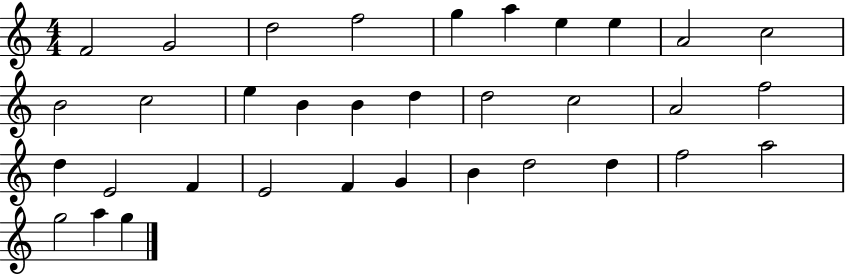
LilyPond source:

{
  \clef treble
  \numericTimeSignature
  \time 4/4
  \key c \major
  f'2 g'2 | d''2 f''2 | g''4 a''4 e''4 e''4 | a'2 c''2 | \break b'2 c''2 | e''4 b'4 b'4 d''4 | d''2 c''2 | a'2 f''2 | \break d''4 e'2 f'4 | e'2 f'4 g'4 | b'4 d''2 d''4 | f''2 a''2 | \break g''2 a''4 g''4 | \bar "|."
}